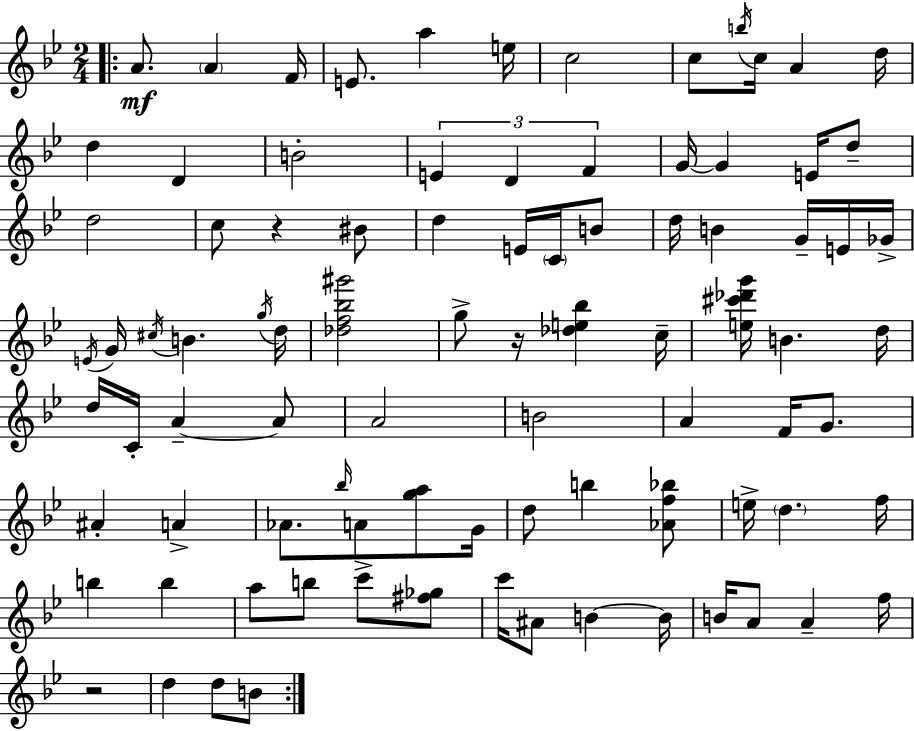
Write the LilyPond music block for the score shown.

{
  \clef treble
  \numericTimeSignature
  \time 2/4
  \key g \minor
  \repeat volta 2 { \bar ".|:" a'8.\mf \parenthesize a'4 f'16 | e'8. a''4 e''16 | c''2 | c''8 \acciaccatura { b''16 } c''16 a'4 d''16 | \break d''4 d'4 | b'2-. | \tuplet 3/2 { e'4 d'4 f'4 } | g'16~ g'4 e'16 d''8-- | \break d''2 | c''8 r4 bis'8 | d''4 e'16 \parenthesize c'16 b'8 | d''16 b'4 g'16-- e'16 ges'16-> | \break \acciaccatura { e'16 } g'16 \acciaccatura { cis''16 } b'4. \acciaccatura { g''16 } d''16 | <des'' f'' bes'' gis'''>2 | g''8-> r16 <des'' e'' bes''>4 c''16-- | <e'' cis''' des''' g'''>16 b'4. d''16 | \break d''16 c'16-. a'4--~ a'8 | a'2 | b'2 | a'4 f'16 g'8. | \break ais'4-. a'4-> | aes'8. \grace { bes''16 } a'8 <g'' a''>8 g'16 | d''8 b''4 <aes' f'' bes''>8 | e''16-> \parenthesize d''4. f''16 | \break b''4 b''4 | a''8 b''8 c'''8-> <fis'' ges''>8 | c'''16 ais'8 b'4~ b'16 | b'16 a'8 a'4-- f''16 | \break r2 | d''4 d''8 b'8 | }
}